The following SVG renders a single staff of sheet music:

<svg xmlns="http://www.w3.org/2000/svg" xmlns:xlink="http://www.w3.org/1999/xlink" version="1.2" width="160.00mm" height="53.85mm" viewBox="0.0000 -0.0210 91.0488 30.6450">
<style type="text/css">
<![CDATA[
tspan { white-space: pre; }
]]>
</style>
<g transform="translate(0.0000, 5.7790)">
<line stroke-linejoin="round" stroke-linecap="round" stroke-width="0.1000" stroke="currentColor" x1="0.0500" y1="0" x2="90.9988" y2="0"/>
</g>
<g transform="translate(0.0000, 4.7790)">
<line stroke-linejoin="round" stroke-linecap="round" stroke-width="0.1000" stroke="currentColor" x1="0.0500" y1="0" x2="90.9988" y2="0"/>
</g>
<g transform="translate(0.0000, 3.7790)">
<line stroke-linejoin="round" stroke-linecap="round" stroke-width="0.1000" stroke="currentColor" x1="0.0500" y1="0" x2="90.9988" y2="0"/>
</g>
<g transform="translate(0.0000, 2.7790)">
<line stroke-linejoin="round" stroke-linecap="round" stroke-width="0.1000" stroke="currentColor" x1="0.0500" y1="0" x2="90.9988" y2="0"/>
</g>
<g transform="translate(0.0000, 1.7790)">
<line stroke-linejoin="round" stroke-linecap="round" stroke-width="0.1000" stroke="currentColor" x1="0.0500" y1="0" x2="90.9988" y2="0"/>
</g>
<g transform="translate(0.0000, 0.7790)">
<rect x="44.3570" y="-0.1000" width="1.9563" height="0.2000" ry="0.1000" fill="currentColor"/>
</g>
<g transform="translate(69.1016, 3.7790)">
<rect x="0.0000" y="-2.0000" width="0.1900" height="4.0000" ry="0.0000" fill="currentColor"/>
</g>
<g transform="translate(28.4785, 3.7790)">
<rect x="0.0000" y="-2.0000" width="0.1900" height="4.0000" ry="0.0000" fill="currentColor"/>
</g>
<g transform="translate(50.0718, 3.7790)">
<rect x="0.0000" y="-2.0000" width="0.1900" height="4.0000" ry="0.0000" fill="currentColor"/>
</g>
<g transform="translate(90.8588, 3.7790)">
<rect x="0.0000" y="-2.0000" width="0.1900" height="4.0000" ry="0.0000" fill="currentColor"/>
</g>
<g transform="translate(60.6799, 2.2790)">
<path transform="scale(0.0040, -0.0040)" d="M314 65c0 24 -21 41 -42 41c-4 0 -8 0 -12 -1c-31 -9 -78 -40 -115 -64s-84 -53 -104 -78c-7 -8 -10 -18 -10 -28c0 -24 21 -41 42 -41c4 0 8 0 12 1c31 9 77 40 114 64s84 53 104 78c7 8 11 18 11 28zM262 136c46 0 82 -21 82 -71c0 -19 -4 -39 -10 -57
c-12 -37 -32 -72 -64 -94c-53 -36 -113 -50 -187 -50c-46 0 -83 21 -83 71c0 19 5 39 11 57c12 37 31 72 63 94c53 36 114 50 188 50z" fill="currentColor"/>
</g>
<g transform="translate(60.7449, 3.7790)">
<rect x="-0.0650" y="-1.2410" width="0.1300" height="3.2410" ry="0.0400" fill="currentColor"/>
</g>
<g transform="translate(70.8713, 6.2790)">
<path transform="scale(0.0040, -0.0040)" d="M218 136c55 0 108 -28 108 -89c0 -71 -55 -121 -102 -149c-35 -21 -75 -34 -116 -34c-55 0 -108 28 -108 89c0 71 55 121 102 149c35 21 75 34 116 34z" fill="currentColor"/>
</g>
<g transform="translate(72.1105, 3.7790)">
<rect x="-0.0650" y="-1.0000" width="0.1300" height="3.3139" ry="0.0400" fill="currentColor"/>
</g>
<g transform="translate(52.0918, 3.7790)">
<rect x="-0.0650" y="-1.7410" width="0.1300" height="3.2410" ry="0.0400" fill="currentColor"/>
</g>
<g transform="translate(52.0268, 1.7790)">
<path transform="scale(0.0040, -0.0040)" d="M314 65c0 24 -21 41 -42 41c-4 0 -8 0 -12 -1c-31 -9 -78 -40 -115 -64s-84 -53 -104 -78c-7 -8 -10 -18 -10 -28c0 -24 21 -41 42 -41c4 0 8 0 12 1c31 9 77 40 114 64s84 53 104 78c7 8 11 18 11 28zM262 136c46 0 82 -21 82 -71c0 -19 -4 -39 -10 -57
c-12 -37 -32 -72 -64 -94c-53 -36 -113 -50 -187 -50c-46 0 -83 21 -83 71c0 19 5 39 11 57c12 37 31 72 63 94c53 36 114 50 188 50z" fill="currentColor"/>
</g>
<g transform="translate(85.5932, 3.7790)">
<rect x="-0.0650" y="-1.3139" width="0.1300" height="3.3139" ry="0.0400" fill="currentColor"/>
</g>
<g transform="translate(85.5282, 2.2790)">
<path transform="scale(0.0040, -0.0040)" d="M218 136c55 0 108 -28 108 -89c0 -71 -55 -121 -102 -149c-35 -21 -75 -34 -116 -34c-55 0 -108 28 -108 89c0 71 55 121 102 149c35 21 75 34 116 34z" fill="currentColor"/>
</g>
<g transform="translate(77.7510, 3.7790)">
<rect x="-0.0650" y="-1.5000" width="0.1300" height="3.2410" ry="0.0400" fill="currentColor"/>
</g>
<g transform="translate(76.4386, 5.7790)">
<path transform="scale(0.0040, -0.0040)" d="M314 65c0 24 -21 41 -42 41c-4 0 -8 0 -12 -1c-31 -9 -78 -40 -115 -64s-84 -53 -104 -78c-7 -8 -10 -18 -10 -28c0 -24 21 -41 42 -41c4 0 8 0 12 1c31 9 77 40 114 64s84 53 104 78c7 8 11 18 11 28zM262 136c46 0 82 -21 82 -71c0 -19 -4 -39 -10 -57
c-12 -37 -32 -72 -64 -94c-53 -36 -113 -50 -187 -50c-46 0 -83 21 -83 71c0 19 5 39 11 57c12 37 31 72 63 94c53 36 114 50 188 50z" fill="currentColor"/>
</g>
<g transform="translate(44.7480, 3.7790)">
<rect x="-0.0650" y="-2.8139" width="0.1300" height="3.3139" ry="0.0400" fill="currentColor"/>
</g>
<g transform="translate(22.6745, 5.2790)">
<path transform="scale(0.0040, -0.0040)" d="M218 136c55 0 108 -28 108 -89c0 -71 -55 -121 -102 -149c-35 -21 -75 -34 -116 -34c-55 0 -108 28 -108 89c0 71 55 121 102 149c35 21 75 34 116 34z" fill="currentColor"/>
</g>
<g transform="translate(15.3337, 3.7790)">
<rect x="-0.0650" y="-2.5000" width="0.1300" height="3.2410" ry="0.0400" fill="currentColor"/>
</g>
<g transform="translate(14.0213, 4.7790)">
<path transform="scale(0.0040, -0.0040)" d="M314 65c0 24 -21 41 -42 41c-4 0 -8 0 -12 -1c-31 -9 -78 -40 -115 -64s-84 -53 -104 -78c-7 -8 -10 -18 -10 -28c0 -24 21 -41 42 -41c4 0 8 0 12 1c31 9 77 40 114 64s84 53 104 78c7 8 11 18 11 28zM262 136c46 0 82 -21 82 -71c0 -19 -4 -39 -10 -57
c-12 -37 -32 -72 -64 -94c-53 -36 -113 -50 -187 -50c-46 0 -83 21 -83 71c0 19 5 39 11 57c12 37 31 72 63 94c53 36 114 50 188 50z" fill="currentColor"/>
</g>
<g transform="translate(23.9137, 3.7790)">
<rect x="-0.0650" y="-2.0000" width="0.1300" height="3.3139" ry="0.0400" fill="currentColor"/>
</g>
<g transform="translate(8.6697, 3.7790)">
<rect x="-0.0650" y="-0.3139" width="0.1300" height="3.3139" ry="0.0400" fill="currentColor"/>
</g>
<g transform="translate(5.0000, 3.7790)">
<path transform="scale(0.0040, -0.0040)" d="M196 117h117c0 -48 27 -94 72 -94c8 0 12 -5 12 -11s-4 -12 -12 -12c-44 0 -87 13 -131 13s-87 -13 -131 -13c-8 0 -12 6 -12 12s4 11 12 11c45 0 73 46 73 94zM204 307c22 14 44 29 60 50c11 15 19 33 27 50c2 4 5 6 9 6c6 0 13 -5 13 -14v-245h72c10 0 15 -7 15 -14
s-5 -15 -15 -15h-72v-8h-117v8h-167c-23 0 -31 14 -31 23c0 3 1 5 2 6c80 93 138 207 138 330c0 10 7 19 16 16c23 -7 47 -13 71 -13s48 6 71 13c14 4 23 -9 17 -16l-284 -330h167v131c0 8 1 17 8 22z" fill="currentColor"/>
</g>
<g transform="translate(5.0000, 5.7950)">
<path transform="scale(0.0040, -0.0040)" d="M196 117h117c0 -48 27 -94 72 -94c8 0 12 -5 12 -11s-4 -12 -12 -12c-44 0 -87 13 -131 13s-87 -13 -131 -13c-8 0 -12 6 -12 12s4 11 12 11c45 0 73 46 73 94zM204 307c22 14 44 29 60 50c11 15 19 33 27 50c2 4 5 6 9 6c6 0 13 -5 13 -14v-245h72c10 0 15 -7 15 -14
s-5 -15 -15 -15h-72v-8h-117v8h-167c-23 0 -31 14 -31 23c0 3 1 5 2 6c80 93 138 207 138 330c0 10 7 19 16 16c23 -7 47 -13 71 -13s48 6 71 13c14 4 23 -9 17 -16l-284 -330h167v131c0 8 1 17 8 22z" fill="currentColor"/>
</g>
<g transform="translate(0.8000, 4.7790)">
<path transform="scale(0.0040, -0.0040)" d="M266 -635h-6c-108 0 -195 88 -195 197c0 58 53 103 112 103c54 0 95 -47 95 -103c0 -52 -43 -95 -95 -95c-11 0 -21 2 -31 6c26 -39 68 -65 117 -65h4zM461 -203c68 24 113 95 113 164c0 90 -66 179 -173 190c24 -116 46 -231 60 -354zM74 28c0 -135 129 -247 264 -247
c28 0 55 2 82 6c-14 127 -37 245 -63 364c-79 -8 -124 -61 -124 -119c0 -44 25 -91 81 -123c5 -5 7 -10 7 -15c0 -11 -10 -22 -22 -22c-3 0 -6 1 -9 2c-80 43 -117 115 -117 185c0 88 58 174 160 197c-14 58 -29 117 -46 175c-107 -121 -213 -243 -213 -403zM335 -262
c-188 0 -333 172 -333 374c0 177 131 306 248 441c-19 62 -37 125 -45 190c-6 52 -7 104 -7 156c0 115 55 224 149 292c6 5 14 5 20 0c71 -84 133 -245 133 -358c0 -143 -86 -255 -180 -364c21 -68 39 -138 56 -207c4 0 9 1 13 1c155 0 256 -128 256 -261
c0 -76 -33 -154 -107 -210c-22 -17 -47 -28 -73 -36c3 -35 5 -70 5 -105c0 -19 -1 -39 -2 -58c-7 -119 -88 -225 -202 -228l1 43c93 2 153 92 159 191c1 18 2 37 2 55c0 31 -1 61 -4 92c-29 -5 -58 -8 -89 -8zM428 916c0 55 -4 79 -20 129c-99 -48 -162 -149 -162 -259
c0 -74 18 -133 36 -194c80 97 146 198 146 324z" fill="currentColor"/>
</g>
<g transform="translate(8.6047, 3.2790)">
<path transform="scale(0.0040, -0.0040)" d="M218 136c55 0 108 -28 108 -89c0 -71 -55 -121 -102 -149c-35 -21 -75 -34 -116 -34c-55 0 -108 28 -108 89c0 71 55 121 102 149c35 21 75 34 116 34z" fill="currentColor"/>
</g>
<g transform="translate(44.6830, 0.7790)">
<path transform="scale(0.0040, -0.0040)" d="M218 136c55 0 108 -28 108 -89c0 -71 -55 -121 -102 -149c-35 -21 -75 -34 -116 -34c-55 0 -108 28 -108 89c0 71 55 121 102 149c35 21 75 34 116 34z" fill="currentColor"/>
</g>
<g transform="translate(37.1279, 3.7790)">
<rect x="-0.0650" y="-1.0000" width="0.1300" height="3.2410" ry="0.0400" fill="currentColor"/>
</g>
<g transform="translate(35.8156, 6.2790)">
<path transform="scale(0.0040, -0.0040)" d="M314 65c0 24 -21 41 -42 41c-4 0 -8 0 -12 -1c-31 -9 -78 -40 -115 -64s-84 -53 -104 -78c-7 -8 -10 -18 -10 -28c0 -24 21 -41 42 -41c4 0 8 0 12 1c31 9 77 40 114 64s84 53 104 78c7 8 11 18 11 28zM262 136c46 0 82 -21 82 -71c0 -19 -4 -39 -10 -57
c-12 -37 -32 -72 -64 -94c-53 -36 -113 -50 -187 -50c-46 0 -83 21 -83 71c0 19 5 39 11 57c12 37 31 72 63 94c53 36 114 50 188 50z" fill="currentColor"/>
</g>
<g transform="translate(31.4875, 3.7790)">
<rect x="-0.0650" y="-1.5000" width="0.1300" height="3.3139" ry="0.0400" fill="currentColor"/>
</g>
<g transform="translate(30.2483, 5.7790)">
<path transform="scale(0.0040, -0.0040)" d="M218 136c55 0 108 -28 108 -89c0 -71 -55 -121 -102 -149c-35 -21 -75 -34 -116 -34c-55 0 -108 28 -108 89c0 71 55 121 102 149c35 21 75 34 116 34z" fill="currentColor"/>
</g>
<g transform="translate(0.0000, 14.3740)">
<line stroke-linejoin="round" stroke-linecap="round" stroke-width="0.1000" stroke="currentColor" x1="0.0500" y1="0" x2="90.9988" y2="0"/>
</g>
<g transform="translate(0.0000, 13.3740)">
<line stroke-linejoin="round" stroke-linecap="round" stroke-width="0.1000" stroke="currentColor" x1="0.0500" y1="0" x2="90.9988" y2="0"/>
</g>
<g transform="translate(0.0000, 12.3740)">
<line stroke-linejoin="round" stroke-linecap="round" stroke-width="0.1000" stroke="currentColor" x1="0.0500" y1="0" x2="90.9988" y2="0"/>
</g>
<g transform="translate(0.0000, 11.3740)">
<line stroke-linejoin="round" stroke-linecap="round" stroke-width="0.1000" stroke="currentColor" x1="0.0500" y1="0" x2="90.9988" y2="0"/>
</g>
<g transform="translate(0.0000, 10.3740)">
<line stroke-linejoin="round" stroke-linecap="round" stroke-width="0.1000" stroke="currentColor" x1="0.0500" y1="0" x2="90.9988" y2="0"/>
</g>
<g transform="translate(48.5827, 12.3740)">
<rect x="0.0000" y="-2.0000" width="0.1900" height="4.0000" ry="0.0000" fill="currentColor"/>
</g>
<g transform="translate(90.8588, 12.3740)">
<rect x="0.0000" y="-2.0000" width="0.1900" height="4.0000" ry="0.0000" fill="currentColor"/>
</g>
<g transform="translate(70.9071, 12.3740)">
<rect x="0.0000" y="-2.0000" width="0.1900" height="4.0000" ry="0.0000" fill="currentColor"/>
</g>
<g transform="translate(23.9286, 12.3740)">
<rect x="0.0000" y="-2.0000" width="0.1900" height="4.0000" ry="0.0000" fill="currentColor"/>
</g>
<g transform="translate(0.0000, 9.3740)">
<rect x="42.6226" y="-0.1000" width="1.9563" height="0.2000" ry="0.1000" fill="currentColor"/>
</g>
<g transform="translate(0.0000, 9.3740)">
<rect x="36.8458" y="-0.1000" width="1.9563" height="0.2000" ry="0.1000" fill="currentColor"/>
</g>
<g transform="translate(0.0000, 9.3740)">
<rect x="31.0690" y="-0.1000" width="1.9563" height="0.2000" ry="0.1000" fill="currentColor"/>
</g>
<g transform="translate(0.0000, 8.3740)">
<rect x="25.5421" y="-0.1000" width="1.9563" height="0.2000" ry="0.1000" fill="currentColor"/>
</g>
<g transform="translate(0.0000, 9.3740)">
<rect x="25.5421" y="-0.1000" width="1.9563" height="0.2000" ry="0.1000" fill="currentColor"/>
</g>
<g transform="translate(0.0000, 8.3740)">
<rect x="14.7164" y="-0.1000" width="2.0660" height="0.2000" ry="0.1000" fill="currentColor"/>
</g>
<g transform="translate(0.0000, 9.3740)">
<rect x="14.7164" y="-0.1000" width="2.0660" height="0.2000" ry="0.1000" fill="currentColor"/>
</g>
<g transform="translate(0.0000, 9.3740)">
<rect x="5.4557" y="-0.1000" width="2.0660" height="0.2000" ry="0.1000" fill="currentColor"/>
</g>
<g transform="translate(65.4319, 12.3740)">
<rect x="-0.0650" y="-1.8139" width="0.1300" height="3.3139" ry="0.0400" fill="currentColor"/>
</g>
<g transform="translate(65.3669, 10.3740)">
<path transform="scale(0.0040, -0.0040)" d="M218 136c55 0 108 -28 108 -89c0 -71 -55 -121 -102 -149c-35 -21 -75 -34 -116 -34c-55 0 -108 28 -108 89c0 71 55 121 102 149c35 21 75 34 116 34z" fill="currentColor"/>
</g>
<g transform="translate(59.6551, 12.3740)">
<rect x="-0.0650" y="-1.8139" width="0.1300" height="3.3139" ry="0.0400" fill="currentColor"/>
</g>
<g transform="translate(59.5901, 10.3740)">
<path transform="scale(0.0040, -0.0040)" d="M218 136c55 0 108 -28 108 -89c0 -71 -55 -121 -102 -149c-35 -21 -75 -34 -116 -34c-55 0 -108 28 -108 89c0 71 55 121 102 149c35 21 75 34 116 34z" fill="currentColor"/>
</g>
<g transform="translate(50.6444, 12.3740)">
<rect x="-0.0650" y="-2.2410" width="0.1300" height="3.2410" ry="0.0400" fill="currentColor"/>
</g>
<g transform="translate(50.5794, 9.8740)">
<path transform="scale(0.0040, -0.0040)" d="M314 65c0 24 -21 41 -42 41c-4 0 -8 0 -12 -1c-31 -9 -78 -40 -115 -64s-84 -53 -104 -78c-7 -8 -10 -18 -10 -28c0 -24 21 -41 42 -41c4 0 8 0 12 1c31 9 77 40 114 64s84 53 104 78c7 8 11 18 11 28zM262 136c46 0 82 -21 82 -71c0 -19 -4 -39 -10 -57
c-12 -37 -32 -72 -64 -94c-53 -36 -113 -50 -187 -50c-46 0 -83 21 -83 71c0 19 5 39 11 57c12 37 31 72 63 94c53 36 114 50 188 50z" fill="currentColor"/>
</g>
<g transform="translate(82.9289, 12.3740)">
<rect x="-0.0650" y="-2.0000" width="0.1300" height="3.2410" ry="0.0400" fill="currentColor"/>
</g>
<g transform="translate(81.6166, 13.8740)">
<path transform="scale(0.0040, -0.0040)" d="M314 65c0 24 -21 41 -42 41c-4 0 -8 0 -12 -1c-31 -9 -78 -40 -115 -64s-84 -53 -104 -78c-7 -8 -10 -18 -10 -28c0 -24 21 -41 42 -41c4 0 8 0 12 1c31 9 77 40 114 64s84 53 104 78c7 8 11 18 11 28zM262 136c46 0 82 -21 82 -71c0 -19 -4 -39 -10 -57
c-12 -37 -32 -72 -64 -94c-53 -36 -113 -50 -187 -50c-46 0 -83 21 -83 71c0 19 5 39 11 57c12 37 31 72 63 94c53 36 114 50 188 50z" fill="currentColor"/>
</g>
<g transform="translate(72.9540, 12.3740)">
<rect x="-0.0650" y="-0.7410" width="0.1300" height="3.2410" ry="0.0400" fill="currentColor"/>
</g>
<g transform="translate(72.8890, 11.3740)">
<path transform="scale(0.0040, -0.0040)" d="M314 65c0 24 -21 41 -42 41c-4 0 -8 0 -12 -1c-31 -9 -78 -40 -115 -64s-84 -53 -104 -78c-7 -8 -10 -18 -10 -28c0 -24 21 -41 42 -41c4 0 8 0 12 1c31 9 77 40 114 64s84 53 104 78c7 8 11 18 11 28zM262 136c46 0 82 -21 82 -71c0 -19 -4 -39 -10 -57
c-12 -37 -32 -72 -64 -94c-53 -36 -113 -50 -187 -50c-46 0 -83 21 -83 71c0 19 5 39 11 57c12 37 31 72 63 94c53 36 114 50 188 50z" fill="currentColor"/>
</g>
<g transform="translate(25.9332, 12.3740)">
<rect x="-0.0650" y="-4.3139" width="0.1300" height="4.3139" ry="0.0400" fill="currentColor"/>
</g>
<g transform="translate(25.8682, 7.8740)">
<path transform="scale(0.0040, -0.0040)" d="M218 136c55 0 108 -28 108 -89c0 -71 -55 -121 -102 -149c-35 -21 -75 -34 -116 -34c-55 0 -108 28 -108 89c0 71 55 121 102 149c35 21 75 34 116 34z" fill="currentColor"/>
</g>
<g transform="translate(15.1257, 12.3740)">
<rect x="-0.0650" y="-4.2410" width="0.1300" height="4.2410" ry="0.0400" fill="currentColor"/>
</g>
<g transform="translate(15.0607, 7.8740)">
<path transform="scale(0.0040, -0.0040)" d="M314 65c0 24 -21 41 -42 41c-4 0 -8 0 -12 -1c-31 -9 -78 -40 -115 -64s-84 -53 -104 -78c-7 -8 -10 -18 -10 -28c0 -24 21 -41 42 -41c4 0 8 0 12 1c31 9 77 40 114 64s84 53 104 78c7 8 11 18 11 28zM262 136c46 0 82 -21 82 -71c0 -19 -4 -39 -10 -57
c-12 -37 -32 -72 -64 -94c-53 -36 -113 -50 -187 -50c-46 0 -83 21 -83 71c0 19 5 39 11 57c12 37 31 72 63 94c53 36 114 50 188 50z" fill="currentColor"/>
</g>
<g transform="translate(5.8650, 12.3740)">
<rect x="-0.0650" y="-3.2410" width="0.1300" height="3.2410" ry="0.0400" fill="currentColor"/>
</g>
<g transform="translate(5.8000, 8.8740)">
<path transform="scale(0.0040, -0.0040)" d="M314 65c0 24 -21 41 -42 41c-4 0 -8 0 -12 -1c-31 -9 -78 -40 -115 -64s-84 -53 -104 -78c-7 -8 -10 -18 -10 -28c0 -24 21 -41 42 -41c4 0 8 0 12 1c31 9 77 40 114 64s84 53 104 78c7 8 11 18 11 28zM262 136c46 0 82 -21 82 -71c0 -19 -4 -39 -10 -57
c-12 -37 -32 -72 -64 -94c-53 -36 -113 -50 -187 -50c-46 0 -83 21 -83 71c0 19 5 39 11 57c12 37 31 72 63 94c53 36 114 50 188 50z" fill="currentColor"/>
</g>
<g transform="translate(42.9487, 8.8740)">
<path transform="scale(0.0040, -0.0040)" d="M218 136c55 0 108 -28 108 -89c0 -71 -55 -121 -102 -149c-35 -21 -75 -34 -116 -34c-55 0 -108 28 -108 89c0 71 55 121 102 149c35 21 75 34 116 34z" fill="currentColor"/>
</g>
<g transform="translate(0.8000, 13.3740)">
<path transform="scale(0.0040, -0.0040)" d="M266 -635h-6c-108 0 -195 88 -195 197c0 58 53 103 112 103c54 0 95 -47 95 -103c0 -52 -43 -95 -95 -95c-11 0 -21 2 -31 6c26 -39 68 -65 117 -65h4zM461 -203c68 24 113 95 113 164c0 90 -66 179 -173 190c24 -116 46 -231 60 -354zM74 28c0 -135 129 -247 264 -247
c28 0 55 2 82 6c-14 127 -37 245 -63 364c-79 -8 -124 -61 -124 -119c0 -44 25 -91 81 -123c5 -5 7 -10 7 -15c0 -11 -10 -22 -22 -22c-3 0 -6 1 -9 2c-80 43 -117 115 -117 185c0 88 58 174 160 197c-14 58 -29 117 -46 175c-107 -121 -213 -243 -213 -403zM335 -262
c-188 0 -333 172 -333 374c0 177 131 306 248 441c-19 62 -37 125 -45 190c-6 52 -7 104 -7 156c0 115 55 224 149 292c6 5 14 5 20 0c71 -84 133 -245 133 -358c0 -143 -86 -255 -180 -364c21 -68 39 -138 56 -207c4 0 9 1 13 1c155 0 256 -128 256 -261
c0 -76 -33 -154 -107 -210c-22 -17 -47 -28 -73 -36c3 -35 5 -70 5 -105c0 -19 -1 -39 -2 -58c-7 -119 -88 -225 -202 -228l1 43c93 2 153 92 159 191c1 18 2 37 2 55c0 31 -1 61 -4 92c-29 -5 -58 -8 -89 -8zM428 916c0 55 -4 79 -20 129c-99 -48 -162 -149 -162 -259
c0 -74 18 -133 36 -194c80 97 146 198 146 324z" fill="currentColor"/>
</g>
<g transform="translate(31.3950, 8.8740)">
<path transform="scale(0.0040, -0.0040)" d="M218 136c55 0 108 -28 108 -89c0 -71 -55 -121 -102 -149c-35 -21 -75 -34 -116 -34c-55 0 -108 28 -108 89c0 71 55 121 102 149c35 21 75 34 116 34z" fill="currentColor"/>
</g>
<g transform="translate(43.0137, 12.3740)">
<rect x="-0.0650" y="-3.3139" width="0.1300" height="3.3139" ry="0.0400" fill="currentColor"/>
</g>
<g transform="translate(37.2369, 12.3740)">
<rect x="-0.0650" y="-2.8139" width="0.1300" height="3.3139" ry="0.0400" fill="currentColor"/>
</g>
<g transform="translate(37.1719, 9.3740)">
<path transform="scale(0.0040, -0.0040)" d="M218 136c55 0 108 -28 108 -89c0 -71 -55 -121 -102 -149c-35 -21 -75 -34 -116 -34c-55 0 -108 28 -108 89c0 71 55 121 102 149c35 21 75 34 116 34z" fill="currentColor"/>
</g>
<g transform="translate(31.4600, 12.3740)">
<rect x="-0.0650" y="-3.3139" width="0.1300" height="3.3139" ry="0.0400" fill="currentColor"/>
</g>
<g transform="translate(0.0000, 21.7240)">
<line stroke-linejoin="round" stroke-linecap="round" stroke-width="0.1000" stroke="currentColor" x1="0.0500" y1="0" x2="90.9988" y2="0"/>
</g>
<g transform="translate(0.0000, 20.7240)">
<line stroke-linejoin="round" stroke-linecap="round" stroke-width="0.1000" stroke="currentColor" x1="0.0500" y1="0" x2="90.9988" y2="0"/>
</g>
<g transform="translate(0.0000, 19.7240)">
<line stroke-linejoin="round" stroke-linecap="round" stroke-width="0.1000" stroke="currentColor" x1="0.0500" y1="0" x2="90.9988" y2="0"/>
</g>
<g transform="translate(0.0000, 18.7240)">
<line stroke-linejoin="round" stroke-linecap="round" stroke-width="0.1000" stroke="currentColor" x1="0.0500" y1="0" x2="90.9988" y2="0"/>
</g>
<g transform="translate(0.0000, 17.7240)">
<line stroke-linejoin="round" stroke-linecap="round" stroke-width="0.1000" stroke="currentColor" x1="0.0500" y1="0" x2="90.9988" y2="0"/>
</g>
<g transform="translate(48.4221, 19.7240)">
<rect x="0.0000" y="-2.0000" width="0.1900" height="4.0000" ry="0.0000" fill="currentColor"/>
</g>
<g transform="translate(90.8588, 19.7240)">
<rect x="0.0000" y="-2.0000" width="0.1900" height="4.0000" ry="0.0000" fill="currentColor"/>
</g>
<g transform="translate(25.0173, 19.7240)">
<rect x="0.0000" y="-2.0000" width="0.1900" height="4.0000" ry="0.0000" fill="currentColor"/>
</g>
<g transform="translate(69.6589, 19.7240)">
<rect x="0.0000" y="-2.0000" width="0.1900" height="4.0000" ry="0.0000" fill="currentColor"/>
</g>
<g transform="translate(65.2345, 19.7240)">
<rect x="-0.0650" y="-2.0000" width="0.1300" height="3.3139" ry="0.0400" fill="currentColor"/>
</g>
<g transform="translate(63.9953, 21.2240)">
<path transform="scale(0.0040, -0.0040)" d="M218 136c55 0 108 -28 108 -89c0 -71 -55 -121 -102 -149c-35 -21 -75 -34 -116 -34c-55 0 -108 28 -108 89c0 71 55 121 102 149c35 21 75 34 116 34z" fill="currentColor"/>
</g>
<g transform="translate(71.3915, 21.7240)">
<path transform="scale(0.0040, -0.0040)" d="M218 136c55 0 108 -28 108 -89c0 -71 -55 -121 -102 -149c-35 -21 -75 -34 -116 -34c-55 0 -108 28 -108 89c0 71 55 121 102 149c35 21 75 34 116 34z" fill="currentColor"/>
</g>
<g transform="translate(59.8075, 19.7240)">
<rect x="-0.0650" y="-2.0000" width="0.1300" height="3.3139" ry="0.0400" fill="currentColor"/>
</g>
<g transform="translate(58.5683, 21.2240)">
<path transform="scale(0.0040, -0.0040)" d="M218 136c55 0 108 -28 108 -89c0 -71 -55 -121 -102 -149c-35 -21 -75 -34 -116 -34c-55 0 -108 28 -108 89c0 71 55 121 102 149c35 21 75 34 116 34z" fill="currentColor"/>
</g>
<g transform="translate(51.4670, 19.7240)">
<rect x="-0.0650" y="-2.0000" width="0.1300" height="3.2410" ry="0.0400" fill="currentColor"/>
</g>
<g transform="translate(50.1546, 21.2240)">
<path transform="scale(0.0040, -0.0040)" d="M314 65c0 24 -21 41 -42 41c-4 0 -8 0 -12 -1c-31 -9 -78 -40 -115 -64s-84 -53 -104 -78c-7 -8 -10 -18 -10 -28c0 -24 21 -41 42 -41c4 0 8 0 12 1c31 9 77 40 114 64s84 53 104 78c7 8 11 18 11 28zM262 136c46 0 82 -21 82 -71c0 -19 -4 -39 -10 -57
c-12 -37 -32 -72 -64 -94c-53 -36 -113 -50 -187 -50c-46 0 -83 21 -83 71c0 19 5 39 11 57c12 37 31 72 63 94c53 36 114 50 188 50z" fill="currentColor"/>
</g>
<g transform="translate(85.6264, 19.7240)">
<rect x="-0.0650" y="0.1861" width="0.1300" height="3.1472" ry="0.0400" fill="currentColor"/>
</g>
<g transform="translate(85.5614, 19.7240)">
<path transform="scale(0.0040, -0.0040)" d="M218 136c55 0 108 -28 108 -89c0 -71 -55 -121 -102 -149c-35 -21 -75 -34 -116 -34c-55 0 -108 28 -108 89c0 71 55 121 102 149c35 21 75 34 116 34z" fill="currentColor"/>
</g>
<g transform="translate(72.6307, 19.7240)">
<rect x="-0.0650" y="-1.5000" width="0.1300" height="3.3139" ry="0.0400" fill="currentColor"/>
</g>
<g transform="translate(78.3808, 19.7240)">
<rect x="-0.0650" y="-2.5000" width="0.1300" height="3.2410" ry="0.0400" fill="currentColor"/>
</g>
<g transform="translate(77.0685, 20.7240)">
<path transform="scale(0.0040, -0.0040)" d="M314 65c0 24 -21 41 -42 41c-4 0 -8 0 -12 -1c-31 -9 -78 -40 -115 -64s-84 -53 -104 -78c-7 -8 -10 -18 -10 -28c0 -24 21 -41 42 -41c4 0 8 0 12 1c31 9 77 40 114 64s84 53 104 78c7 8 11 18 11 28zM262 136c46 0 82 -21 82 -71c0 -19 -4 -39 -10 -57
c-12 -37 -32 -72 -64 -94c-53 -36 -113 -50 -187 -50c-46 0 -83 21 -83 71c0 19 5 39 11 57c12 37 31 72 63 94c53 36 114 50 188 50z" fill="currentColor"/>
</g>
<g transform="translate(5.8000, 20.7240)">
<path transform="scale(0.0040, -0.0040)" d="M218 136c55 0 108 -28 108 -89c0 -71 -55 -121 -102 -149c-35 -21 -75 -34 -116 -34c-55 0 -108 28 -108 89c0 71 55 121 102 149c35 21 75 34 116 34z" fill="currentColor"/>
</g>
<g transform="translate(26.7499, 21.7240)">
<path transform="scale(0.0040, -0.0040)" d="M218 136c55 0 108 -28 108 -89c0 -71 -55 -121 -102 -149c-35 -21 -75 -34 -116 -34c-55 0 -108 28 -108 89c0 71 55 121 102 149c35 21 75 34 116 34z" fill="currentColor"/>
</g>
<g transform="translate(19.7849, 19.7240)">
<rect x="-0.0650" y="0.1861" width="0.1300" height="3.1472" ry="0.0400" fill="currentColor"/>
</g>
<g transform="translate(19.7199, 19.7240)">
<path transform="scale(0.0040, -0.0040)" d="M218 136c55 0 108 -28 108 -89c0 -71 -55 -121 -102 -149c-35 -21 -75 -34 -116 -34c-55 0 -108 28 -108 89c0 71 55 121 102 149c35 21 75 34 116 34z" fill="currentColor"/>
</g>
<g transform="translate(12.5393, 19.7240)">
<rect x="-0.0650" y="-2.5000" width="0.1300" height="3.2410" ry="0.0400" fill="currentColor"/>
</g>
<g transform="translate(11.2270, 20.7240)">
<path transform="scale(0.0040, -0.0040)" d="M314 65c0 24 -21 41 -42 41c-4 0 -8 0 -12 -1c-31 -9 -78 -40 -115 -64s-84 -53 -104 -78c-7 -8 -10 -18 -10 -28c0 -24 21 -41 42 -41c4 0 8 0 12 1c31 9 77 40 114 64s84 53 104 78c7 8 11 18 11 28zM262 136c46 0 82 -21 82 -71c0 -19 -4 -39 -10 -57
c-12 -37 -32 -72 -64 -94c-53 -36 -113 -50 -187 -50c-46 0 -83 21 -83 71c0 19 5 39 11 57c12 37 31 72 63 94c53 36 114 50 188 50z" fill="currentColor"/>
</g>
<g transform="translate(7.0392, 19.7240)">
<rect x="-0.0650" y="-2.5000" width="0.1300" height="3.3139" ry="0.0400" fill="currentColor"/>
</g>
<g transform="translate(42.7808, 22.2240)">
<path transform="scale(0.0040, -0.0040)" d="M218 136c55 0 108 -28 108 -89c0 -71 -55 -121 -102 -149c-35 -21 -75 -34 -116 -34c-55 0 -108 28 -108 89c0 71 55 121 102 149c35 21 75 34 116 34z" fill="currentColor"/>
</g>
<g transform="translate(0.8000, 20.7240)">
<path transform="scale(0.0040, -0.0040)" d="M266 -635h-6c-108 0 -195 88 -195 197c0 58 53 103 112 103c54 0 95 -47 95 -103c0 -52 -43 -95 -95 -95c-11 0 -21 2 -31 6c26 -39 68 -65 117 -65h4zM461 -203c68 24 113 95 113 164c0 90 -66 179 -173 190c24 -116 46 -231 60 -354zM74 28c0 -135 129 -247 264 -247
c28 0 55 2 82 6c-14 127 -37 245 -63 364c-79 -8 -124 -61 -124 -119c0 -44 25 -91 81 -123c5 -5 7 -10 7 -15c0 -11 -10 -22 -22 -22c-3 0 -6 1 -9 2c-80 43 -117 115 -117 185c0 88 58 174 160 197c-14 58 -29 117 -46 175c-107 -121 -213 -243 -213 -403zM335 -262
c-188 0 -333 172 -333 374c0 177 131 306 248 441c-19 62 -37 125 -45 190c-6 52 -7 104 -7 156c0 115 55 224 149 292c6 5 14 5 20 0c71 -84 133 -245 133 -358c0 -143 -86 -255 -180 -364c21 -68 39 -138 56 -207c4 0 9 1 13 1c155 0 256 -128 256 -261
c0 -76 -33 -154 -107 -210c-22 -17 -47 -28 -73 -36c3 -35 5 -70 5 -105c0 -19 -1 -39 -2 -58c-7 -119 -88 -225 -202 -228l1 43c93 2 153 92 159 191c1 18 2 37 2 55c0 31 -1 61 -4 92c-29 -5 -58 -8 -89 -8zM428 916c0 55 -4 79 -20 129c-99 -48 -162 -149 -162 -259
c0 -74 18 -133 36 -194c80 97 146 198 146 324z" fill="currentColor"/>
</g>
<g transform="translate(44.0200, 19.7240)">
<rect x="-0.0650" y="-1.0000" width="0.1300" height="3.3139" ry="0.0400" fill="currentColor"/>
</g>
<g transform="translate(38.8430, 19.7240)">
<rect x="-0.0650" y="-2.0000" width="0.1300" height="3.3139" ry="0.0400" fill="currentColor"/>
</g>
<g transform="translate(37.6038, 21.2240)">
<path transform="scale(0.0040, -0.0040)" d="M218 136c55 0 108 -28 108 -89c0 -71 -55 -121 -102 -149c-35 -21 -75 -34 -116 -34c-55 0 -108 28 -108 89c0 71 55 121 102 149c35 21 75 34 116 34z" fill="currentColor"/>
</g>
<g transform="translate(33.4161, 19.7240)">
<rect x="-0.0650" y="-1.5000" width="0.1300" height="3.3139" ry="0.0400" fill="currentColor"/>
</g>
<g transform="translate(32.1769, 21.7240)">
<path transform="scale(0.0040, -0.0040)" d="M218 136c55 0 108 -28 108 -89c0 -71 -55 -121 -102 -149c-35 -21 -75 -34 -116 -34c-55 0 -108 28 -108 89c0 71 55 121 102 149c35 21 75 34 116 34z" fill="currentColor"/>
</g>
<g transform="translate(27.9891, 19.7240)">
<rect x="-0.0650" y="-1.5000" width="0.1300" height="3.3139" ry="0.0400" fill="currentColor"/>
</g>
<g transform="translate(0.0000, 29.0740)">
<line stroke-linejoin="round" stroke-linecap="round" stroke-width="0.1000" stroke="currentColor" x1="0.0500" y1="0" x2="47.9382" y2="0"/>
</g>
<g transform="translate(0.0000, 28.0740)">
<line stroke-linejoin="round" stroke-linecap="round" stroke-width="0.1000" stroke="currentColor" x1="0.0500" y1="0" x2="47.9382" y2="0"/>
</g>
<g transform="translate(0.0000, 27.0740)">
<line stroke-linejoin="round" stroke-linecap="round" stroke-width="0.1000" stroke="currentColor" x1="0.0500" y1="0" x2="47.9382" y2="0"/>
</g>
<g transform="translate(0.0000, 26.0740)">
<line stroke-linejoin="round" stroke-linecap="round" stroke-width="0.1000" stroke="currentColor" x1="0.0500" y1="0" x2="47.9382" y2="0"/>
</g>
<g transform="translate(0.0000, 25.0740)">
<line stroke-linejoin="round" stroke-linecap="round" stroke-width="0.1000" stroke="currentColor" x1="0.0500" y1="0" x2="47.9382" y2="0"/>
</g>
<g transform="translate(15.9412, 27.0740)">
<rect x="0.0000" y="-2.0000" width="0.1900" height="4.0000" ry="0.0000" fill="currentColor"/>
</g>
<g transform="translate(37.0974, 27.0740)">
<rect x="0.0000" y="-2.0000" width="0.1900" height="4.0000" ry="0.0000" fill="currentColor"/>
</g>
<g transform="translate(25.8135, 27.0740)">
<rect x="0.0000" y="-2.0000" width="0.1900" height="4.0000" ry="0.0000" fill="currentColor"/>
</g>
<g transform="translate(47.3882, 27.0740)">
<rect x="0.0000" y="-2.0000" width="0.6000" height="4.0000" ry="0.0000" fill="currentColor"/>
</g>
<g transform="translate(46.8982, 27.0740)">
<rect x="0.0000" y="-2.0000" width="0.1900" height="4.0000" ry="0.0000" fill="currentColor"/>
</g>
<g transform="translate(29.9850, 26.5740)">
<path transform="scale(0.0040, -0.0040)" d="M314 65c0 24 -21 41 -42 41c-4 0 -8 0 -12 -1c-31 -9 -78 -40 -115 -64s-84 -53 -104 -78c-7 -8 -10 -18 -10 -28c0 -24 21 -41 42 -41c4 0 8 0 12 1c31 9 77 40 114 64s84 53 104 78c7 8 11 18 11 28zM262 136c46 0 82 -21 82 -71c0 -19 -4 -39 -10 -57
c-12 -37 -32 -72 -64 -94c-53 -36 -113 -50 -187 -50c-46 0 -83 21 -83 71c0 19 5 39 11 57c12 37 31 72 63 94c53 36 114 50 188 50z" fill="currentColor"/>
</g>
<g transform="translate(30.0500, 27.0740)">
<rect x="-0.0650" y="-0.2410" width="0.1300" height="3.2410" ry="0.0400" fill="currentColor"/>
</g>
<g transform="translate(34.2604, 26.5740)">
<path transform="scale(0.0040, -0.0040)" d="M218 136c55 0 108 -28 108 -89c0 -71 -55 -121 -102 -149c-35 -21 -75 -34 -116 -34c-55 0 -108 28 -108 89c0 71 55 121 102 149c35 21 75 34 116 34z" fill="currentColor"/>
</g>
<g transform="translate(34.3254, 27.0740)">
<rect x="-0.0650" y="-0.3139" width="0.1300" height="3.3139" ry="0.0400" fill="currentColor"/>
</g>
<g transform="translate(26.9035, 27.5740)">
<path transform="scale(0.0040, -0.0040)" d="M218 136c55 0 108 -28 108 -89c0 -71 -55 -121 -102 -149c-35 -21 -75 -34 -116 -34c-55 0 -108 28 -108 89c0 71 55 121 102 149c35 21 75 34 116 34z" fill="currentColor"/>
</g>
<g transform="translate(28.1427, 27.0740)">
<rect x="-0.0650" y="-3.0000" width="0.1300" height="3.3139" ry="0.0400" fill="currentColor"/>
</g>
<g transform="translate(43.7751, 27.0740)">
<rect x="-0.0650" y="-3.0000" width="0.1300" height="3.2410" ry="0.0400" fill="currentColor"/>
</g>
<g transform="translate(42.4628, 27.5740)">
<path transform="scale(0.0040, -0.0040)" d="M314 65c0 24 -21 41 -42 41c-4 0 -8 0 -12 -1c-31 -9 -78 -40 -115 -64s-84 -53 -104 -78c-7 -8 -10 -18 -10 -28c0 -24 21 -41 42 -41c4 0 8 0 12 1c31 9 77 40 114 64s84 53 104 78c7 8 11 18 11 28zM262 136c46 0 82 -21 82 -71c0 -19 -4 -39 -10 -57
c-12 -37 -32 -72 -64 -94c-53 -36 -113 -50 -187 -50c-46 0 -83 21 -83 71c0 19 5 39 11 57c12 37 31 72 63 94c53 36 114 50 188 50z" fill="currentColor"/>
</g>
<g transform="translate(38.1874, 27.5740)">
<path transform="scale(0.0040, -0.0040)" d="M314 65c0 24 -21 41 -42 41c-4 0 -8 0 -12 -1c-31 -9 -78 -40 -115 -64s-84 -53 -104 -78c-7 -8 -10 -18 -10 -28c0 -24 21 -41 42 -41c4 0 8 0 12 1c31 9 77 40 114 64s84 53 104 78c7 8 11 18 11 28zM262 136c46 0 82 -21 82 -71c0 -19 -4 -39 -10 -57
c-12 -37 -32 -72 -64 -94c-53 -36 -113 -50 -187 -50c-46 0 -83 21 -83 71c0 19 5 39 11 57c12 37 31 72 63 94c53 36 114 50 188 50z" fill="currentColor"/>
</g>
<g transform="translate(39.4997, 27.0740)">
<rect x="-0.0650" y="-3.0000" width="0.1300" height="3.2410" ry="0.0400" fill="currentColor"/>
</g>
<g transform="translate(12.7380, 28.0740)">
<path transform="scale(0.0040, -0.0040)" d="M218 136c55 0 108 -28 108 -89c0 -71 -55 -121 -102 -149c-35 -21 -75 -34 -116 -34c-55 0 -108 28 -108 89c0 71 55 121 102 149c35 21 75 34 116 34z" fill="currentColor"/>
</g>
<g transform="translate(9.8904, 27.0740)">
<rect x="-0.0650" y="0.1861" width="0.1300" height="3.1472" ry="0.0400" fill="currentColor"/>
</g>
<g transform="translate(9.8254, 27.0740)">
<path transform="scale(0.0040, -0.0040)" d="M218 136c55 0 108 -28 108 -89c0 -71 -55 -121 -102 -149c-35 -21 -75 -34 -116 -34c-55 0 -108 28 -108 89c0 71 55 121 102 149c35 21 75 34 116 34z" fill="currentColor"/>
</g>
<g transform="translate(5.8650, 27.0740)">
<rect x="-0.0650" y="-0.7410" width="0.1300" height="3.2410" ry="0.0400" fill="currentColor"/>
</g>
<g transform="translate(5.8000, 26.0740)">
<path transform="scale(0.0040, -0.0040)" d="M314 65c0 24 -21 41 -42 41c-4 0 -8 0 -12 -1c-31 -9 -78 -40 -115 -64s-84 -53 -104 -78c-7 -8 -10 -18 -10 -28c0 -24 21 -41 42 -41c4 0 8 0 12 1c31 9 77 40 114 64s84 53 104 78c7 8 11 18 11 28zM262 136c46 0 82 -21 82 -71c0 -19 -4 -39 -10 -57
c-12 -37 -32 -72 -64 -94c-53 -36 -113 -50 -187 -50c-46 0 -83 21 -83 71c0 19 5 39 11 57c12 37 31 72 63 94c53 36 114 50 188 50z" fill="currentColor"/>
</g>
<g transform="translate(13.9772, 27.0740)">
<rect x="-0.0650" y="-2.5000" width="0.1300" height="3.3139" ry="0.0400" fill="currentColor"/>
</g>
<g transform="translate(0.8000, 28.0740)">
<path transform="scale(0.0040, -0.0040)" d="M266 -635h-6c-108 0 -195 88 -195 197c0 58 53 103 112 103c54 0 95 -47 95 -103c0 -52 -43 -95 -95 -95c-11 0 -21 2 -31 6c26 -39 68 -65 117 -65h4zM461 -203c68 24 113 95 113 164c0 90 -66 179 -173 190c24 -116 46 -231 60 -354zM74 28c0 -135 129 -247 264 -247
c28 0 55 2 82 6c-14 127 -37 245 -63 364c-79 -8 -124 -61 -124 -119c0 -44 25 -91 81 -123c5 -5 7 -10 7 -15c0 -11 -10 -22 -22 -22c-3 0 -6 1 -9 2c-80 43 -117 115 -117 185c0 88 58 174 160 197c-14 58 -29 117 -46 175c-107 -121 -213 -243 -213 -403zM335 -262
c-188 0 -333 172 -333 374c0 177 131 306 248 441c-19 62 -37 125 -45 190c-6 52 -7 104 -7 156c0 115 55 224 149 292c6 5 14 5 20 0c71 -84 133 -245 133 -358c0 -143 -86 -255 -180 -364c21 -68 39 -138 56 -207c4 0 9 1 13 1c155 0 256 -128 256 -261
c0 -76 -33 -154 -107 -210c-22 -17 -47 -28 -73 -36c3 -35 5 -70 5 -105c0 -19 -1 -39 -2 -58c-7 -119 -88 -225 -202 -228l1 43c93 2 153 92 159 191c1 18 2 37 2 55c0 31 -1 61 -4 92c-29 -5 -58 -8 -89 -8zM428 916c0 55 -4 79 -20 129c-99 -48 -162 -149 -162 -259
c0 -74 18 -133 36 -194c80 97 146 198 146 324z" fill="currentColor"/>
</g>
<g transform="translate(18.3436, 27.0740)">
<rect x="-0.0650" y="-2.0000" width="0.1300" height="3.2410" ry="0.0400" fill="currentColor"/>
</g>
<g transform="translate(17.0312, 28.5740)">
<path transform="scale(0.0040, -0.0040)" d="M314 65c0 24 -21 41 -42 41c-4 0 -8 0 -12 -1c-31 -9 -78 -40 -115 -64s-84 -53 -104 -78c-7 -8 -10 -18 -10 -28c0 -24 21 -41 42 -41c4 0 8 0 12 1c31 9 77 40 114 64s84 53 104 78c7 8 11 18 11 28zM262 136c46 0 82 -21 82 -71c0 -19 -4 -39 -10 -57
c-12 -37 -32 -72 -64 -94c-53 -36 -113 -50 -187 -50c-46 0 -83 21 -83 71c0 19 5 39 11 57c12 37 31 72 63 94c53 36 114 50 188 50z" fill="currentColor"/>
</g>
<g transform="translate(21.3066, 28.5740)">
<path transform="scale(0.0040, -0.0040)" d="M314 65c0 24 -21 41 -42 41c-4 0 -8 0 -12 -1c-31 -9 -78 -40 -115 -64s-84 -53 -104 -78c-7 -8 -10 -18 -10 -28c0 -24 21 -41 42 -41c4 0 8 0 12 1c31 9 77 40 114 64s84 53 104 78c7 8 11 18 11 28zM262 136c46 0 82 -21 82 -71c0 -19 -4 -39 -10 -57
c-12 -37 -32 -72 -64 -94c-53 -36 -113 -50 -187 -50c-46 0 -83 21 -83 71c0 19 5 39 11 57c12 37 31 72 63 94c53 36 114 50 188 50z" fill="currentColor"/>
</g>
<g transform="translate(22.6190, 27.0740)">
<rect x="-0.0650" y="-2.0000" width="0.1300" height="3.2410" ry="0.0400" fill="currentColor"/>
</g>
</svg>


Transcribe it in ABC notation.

X:1
T:
M:4/4
L:1/8
K:C
c2 G4 F2 | E2 D4 a2 | f4 e4 | D2 E4 e2 |
b4 d'4 | d'2 b2 a2 b2 | g4 f2 f2 | d4 F4 |
G2 G4 B2 | E2 E2 F2 D2 | F4 F2 F2 | E2 G4 B2 |
d4 B2 G2 | F4 F4 | A2 c4 c2 | A4 A4 |]